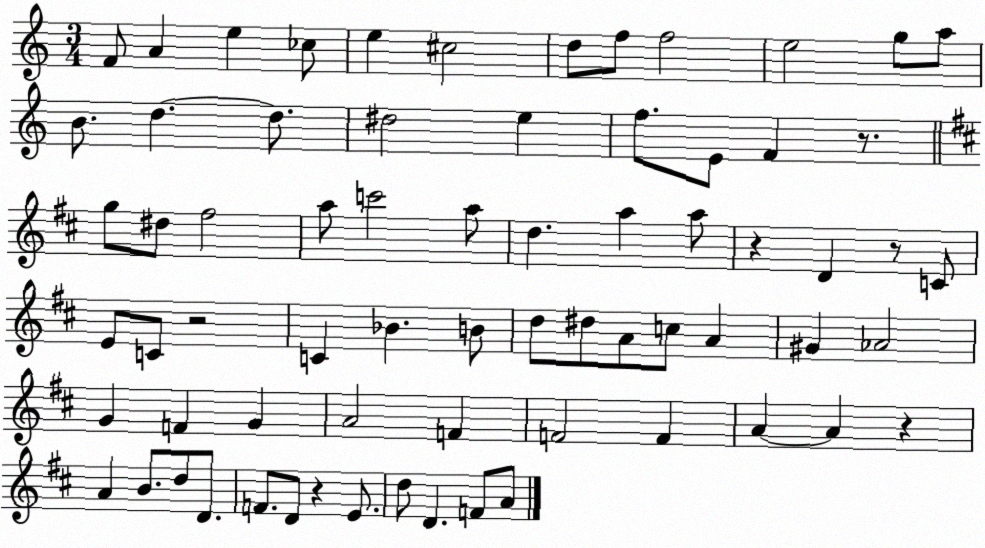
X:1
T:
M:3/4
L:1/8
K:C
F A2 e2 _c | e2 ^c4 | d f f4 | e4 g a |
B3/2 d3- d3/2 | ^d4 e2 | f3/2 E F2 z3/2 ||
K:D
g ^d f4 | a =c'4 a | d3 a2 a | z2 D2 z =C |
E =C z4 | =C2 _B3 =B | d ^d A =c A2 | ^G2 _A4 |
G2 =F2 G2 | A4 =F2 | =F4 =F2 | A2- A2 z2 |
A2 B3/2 d D3/2 | =F3/2 D z2 E3/2 | d D3 =F A |]